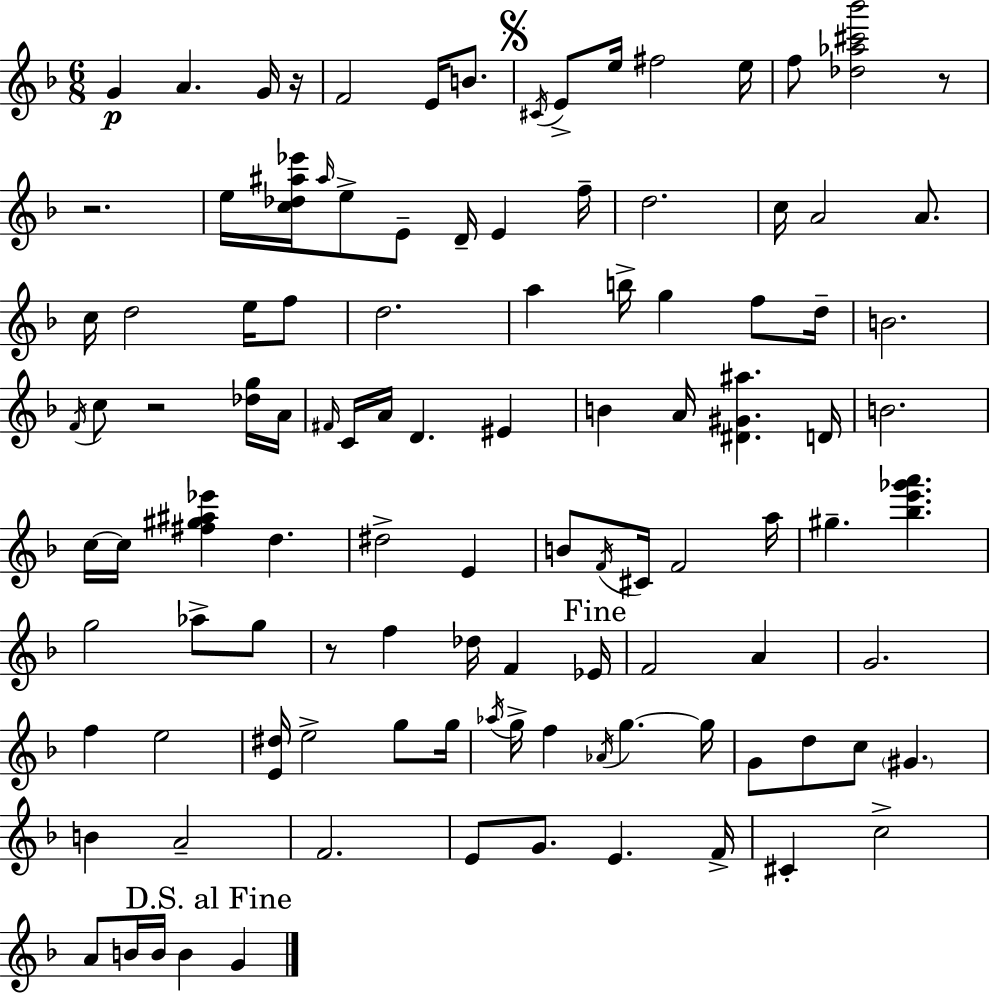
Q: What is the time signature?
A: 6/8